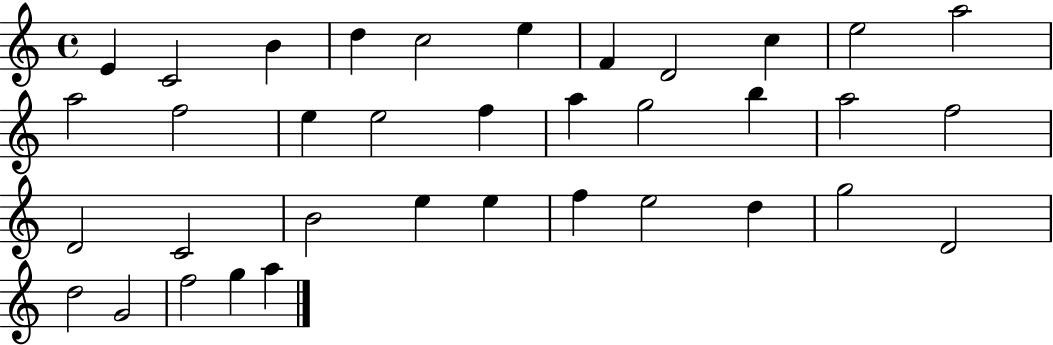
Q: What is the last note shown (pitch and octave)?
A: A5